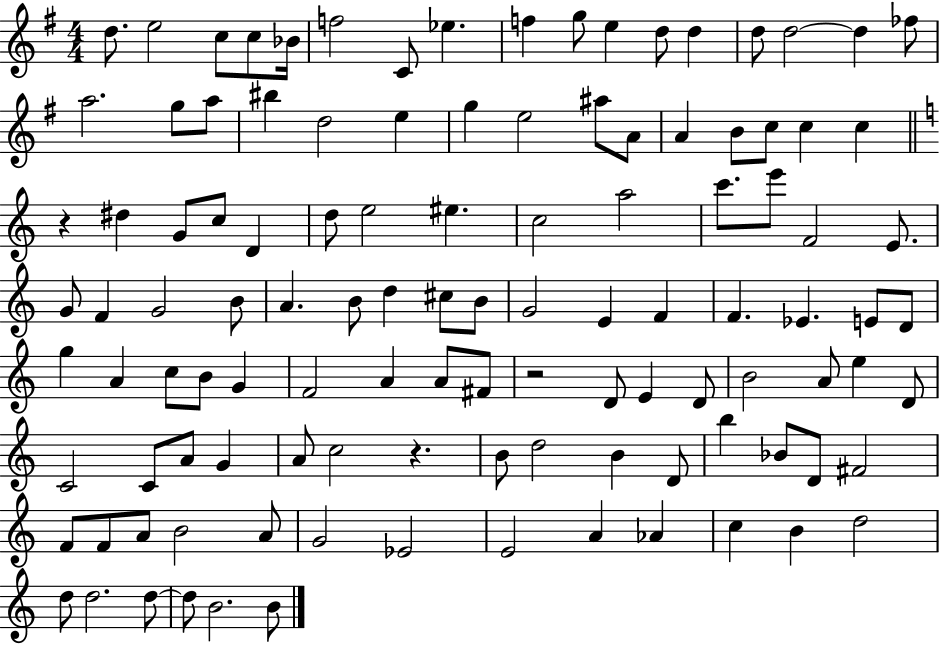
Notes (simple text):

D5/e. E5/h C5/e C5/e Bb4/s F5/h C4/e Eb5/q. F5/q G5/e E5/q D5/e D5/q D5/e D5/h D5/q Fb5/e A5/h. G5/e A5/e B#5/q D5/h E5/q G5/q E5/h A#5/e A4/e A4/q B4/e C5/e C5/q C5/q R/q D#5/q G4/e C5/e D4/q D5/e E5/h E#5/q. C5/h A5/h C6/e. E6/e F4/h E4/e. G4/e F4/q G4/h B4/e A4/q. B4/e D5/q C#5/e B4/e G4/h E4/q F4/q F4/q. Eb4/q. E4/e D4/e G5/q A4/q C5/e B4/e G4/q F4/h A4/q A4/e F#4/e R/h D4/e E4/q D4/e B4/h A4/e E5/q D4/e C4/h C4/e A4/e G4/q A4/e C5/h R/q. B4/e D5/h B4/q D4/e B5/q Bb4/e D4/e F#4/h F4/e F4/e A4/e B4/h A4/e G4/h Eb4/h E4/h A4/q Ab4/q C5/q B4/q D5/h D5/e D5/h. D5/e D5/e B4/h. B4/e